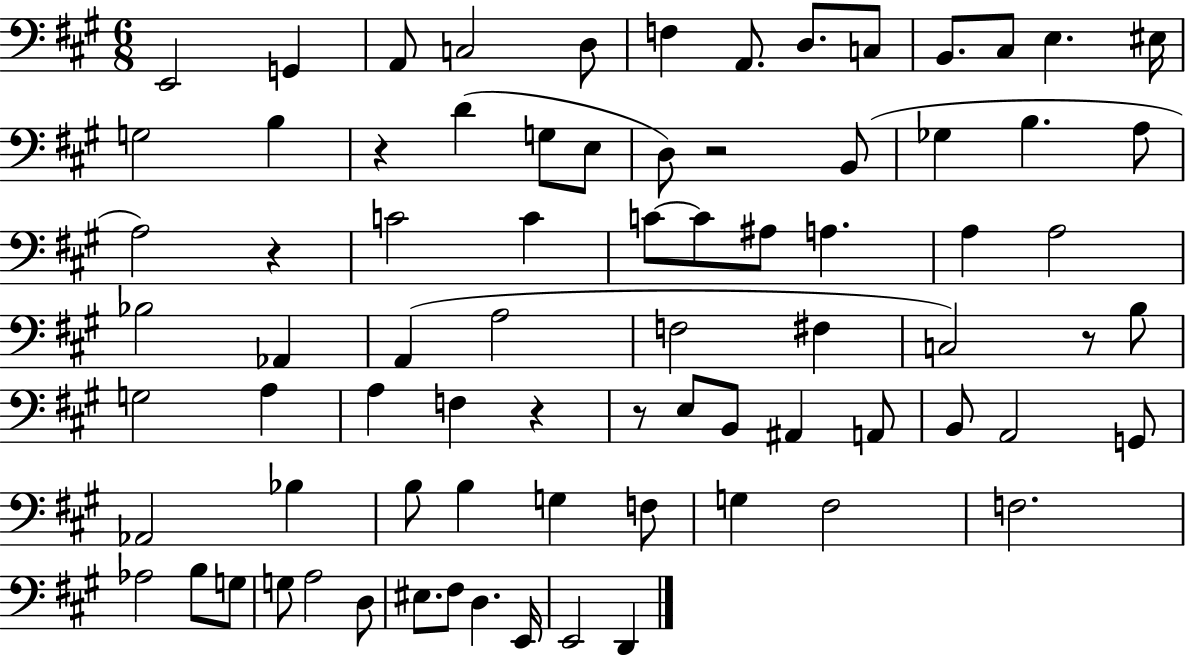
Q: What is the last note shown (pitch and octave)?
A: D2